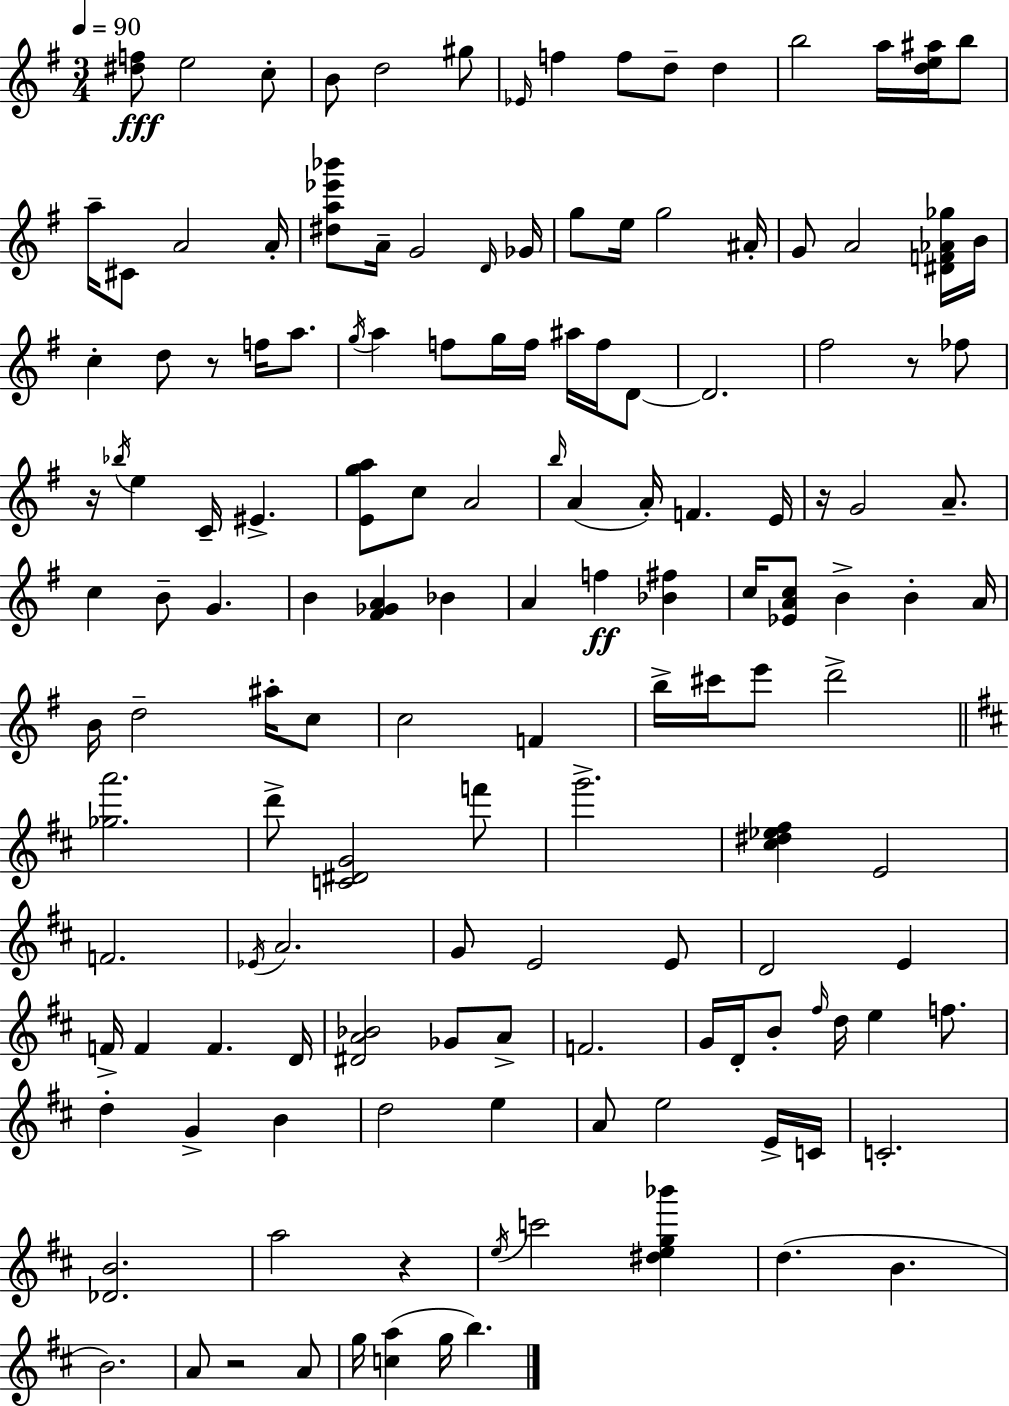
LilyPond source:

{
  \clef treble
  \numericTimeSignature
  \time 3/4
  \key g \major
  \tempo 4 = 90
  <dis'' f''>8\fff e''2 c''8-. | b'8 d''2 gis''8 | \grace { ees'16 } f''4 f''8 d''8-- d''4 | b''2 a''16 <d'' e'' ais''>16 b''8 | \break a''16-- cis'8 a'2 a'16-. | <dis'' a'' ees''' bes'''>8 a'16-- g'2 \grace { d'16 } ges'16 | g''8 e''16 g''2 ais'16-. | g'8 a'2 <dis' f' aes' ges''>16 b'16 | \break c''4-. d''8 r8 f''16 a''8. | \acciaccatura { g''16 } a''4 f''8 g''16 f''16 ais''16 f''16 d'8~ | d'2. | fis''2 r8 fes''8 | \break r16 \acciaccatura { bes''16 } e''4 c'16-- eis'4.-> | <e' g'' a''>8 c''8 a'2 | \grace { b''16 }( a'4 a'16-.) f'4. e'16 | r16 g'2 a'8.-- | \break c''4 b'8-- g'4. | b'4 <fis' ges' a'>4 bes'4 | a'4 f''4\ff <bes' fis''>4 | c''16 <ees' a' c''>8 b'4-> b'4-. a'16 | \break b'16 d''2-- ais''16-. c''8 | c''2 f'4 | b''16-> cis'''16 e'''8 d'''2-> | \bar "||" \break \key d \major <ges'' a'''>2. | d'''8-> <c' dis' g'>2 f'''8 | g'''2.-> | <cis'' dis'' ees'' fis''>4 e'2 | \break f'2. | \acciaccatura { ees'16 } a'2. | g'8 e'2 e'8 | d'2 e'4 | \break f'16-> f'4 f'4. d'16 | <dis' a' bes'>2 ges'8 a'8-> | f'2. | g'16 d'16-. b'8-. \grace { fis''16 } d''16 e''4 f''8. | \break d''4-. g'4-> b'4 | d''2 e''4 | a'8 e''2 e'16-> c'16 | c'2.-. | \break <des' b'>2. | a''2 r4 | \acciaccatura { e''16 } c'''2 <dis'' e'' g'' bes'''>4 | d''4.( b'4. | \break b'2.) | a'8 r2 a'8 | g''16 <c'' a''>4( g''16 b''4.) | \bar "|."
}